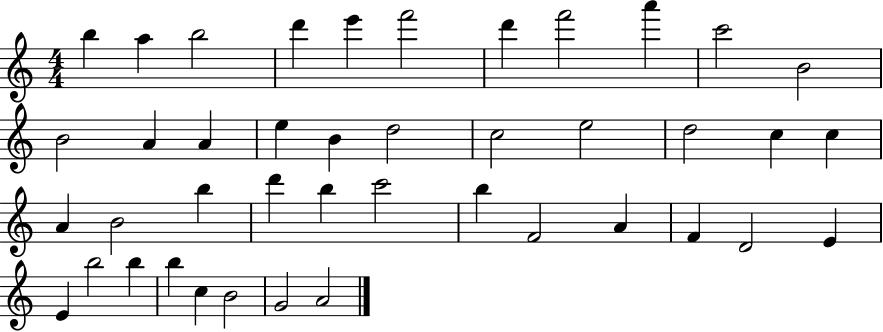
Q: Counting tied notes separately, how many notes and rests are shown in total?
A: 42